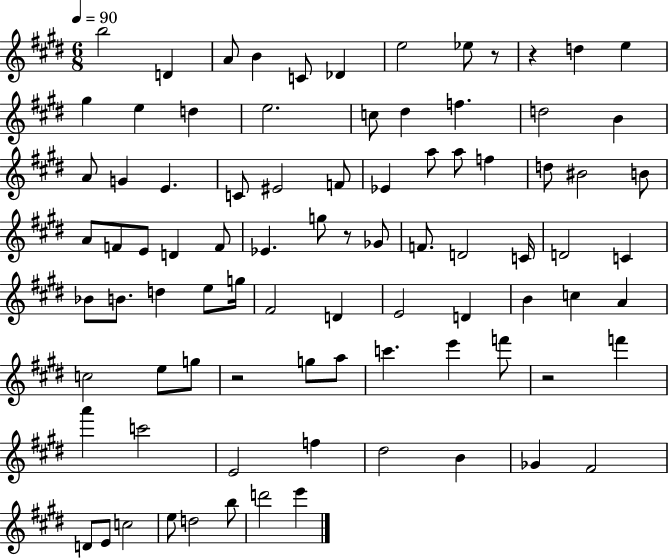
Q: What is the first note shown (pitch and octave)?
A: B5